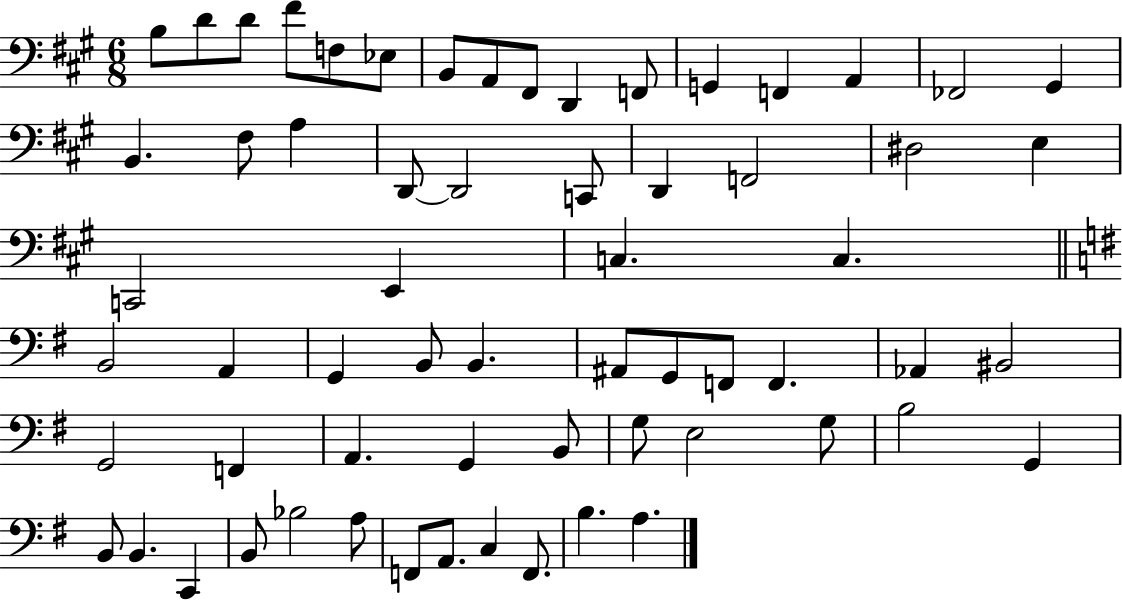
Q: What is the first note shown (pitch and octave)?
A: B3